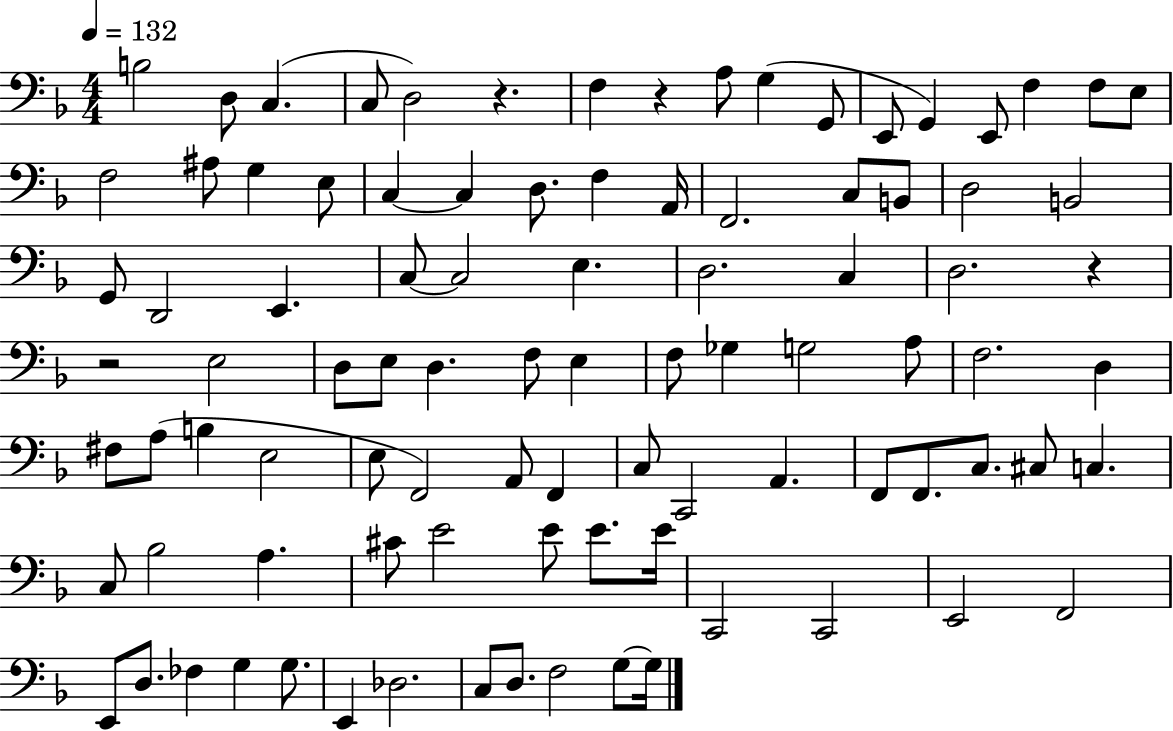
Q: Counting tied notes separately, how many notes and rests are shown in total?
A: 94